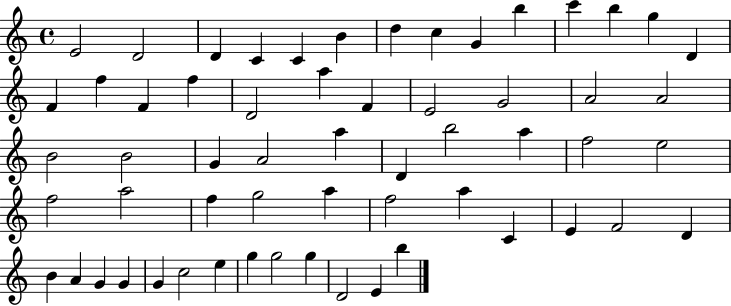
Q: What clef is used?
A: treble